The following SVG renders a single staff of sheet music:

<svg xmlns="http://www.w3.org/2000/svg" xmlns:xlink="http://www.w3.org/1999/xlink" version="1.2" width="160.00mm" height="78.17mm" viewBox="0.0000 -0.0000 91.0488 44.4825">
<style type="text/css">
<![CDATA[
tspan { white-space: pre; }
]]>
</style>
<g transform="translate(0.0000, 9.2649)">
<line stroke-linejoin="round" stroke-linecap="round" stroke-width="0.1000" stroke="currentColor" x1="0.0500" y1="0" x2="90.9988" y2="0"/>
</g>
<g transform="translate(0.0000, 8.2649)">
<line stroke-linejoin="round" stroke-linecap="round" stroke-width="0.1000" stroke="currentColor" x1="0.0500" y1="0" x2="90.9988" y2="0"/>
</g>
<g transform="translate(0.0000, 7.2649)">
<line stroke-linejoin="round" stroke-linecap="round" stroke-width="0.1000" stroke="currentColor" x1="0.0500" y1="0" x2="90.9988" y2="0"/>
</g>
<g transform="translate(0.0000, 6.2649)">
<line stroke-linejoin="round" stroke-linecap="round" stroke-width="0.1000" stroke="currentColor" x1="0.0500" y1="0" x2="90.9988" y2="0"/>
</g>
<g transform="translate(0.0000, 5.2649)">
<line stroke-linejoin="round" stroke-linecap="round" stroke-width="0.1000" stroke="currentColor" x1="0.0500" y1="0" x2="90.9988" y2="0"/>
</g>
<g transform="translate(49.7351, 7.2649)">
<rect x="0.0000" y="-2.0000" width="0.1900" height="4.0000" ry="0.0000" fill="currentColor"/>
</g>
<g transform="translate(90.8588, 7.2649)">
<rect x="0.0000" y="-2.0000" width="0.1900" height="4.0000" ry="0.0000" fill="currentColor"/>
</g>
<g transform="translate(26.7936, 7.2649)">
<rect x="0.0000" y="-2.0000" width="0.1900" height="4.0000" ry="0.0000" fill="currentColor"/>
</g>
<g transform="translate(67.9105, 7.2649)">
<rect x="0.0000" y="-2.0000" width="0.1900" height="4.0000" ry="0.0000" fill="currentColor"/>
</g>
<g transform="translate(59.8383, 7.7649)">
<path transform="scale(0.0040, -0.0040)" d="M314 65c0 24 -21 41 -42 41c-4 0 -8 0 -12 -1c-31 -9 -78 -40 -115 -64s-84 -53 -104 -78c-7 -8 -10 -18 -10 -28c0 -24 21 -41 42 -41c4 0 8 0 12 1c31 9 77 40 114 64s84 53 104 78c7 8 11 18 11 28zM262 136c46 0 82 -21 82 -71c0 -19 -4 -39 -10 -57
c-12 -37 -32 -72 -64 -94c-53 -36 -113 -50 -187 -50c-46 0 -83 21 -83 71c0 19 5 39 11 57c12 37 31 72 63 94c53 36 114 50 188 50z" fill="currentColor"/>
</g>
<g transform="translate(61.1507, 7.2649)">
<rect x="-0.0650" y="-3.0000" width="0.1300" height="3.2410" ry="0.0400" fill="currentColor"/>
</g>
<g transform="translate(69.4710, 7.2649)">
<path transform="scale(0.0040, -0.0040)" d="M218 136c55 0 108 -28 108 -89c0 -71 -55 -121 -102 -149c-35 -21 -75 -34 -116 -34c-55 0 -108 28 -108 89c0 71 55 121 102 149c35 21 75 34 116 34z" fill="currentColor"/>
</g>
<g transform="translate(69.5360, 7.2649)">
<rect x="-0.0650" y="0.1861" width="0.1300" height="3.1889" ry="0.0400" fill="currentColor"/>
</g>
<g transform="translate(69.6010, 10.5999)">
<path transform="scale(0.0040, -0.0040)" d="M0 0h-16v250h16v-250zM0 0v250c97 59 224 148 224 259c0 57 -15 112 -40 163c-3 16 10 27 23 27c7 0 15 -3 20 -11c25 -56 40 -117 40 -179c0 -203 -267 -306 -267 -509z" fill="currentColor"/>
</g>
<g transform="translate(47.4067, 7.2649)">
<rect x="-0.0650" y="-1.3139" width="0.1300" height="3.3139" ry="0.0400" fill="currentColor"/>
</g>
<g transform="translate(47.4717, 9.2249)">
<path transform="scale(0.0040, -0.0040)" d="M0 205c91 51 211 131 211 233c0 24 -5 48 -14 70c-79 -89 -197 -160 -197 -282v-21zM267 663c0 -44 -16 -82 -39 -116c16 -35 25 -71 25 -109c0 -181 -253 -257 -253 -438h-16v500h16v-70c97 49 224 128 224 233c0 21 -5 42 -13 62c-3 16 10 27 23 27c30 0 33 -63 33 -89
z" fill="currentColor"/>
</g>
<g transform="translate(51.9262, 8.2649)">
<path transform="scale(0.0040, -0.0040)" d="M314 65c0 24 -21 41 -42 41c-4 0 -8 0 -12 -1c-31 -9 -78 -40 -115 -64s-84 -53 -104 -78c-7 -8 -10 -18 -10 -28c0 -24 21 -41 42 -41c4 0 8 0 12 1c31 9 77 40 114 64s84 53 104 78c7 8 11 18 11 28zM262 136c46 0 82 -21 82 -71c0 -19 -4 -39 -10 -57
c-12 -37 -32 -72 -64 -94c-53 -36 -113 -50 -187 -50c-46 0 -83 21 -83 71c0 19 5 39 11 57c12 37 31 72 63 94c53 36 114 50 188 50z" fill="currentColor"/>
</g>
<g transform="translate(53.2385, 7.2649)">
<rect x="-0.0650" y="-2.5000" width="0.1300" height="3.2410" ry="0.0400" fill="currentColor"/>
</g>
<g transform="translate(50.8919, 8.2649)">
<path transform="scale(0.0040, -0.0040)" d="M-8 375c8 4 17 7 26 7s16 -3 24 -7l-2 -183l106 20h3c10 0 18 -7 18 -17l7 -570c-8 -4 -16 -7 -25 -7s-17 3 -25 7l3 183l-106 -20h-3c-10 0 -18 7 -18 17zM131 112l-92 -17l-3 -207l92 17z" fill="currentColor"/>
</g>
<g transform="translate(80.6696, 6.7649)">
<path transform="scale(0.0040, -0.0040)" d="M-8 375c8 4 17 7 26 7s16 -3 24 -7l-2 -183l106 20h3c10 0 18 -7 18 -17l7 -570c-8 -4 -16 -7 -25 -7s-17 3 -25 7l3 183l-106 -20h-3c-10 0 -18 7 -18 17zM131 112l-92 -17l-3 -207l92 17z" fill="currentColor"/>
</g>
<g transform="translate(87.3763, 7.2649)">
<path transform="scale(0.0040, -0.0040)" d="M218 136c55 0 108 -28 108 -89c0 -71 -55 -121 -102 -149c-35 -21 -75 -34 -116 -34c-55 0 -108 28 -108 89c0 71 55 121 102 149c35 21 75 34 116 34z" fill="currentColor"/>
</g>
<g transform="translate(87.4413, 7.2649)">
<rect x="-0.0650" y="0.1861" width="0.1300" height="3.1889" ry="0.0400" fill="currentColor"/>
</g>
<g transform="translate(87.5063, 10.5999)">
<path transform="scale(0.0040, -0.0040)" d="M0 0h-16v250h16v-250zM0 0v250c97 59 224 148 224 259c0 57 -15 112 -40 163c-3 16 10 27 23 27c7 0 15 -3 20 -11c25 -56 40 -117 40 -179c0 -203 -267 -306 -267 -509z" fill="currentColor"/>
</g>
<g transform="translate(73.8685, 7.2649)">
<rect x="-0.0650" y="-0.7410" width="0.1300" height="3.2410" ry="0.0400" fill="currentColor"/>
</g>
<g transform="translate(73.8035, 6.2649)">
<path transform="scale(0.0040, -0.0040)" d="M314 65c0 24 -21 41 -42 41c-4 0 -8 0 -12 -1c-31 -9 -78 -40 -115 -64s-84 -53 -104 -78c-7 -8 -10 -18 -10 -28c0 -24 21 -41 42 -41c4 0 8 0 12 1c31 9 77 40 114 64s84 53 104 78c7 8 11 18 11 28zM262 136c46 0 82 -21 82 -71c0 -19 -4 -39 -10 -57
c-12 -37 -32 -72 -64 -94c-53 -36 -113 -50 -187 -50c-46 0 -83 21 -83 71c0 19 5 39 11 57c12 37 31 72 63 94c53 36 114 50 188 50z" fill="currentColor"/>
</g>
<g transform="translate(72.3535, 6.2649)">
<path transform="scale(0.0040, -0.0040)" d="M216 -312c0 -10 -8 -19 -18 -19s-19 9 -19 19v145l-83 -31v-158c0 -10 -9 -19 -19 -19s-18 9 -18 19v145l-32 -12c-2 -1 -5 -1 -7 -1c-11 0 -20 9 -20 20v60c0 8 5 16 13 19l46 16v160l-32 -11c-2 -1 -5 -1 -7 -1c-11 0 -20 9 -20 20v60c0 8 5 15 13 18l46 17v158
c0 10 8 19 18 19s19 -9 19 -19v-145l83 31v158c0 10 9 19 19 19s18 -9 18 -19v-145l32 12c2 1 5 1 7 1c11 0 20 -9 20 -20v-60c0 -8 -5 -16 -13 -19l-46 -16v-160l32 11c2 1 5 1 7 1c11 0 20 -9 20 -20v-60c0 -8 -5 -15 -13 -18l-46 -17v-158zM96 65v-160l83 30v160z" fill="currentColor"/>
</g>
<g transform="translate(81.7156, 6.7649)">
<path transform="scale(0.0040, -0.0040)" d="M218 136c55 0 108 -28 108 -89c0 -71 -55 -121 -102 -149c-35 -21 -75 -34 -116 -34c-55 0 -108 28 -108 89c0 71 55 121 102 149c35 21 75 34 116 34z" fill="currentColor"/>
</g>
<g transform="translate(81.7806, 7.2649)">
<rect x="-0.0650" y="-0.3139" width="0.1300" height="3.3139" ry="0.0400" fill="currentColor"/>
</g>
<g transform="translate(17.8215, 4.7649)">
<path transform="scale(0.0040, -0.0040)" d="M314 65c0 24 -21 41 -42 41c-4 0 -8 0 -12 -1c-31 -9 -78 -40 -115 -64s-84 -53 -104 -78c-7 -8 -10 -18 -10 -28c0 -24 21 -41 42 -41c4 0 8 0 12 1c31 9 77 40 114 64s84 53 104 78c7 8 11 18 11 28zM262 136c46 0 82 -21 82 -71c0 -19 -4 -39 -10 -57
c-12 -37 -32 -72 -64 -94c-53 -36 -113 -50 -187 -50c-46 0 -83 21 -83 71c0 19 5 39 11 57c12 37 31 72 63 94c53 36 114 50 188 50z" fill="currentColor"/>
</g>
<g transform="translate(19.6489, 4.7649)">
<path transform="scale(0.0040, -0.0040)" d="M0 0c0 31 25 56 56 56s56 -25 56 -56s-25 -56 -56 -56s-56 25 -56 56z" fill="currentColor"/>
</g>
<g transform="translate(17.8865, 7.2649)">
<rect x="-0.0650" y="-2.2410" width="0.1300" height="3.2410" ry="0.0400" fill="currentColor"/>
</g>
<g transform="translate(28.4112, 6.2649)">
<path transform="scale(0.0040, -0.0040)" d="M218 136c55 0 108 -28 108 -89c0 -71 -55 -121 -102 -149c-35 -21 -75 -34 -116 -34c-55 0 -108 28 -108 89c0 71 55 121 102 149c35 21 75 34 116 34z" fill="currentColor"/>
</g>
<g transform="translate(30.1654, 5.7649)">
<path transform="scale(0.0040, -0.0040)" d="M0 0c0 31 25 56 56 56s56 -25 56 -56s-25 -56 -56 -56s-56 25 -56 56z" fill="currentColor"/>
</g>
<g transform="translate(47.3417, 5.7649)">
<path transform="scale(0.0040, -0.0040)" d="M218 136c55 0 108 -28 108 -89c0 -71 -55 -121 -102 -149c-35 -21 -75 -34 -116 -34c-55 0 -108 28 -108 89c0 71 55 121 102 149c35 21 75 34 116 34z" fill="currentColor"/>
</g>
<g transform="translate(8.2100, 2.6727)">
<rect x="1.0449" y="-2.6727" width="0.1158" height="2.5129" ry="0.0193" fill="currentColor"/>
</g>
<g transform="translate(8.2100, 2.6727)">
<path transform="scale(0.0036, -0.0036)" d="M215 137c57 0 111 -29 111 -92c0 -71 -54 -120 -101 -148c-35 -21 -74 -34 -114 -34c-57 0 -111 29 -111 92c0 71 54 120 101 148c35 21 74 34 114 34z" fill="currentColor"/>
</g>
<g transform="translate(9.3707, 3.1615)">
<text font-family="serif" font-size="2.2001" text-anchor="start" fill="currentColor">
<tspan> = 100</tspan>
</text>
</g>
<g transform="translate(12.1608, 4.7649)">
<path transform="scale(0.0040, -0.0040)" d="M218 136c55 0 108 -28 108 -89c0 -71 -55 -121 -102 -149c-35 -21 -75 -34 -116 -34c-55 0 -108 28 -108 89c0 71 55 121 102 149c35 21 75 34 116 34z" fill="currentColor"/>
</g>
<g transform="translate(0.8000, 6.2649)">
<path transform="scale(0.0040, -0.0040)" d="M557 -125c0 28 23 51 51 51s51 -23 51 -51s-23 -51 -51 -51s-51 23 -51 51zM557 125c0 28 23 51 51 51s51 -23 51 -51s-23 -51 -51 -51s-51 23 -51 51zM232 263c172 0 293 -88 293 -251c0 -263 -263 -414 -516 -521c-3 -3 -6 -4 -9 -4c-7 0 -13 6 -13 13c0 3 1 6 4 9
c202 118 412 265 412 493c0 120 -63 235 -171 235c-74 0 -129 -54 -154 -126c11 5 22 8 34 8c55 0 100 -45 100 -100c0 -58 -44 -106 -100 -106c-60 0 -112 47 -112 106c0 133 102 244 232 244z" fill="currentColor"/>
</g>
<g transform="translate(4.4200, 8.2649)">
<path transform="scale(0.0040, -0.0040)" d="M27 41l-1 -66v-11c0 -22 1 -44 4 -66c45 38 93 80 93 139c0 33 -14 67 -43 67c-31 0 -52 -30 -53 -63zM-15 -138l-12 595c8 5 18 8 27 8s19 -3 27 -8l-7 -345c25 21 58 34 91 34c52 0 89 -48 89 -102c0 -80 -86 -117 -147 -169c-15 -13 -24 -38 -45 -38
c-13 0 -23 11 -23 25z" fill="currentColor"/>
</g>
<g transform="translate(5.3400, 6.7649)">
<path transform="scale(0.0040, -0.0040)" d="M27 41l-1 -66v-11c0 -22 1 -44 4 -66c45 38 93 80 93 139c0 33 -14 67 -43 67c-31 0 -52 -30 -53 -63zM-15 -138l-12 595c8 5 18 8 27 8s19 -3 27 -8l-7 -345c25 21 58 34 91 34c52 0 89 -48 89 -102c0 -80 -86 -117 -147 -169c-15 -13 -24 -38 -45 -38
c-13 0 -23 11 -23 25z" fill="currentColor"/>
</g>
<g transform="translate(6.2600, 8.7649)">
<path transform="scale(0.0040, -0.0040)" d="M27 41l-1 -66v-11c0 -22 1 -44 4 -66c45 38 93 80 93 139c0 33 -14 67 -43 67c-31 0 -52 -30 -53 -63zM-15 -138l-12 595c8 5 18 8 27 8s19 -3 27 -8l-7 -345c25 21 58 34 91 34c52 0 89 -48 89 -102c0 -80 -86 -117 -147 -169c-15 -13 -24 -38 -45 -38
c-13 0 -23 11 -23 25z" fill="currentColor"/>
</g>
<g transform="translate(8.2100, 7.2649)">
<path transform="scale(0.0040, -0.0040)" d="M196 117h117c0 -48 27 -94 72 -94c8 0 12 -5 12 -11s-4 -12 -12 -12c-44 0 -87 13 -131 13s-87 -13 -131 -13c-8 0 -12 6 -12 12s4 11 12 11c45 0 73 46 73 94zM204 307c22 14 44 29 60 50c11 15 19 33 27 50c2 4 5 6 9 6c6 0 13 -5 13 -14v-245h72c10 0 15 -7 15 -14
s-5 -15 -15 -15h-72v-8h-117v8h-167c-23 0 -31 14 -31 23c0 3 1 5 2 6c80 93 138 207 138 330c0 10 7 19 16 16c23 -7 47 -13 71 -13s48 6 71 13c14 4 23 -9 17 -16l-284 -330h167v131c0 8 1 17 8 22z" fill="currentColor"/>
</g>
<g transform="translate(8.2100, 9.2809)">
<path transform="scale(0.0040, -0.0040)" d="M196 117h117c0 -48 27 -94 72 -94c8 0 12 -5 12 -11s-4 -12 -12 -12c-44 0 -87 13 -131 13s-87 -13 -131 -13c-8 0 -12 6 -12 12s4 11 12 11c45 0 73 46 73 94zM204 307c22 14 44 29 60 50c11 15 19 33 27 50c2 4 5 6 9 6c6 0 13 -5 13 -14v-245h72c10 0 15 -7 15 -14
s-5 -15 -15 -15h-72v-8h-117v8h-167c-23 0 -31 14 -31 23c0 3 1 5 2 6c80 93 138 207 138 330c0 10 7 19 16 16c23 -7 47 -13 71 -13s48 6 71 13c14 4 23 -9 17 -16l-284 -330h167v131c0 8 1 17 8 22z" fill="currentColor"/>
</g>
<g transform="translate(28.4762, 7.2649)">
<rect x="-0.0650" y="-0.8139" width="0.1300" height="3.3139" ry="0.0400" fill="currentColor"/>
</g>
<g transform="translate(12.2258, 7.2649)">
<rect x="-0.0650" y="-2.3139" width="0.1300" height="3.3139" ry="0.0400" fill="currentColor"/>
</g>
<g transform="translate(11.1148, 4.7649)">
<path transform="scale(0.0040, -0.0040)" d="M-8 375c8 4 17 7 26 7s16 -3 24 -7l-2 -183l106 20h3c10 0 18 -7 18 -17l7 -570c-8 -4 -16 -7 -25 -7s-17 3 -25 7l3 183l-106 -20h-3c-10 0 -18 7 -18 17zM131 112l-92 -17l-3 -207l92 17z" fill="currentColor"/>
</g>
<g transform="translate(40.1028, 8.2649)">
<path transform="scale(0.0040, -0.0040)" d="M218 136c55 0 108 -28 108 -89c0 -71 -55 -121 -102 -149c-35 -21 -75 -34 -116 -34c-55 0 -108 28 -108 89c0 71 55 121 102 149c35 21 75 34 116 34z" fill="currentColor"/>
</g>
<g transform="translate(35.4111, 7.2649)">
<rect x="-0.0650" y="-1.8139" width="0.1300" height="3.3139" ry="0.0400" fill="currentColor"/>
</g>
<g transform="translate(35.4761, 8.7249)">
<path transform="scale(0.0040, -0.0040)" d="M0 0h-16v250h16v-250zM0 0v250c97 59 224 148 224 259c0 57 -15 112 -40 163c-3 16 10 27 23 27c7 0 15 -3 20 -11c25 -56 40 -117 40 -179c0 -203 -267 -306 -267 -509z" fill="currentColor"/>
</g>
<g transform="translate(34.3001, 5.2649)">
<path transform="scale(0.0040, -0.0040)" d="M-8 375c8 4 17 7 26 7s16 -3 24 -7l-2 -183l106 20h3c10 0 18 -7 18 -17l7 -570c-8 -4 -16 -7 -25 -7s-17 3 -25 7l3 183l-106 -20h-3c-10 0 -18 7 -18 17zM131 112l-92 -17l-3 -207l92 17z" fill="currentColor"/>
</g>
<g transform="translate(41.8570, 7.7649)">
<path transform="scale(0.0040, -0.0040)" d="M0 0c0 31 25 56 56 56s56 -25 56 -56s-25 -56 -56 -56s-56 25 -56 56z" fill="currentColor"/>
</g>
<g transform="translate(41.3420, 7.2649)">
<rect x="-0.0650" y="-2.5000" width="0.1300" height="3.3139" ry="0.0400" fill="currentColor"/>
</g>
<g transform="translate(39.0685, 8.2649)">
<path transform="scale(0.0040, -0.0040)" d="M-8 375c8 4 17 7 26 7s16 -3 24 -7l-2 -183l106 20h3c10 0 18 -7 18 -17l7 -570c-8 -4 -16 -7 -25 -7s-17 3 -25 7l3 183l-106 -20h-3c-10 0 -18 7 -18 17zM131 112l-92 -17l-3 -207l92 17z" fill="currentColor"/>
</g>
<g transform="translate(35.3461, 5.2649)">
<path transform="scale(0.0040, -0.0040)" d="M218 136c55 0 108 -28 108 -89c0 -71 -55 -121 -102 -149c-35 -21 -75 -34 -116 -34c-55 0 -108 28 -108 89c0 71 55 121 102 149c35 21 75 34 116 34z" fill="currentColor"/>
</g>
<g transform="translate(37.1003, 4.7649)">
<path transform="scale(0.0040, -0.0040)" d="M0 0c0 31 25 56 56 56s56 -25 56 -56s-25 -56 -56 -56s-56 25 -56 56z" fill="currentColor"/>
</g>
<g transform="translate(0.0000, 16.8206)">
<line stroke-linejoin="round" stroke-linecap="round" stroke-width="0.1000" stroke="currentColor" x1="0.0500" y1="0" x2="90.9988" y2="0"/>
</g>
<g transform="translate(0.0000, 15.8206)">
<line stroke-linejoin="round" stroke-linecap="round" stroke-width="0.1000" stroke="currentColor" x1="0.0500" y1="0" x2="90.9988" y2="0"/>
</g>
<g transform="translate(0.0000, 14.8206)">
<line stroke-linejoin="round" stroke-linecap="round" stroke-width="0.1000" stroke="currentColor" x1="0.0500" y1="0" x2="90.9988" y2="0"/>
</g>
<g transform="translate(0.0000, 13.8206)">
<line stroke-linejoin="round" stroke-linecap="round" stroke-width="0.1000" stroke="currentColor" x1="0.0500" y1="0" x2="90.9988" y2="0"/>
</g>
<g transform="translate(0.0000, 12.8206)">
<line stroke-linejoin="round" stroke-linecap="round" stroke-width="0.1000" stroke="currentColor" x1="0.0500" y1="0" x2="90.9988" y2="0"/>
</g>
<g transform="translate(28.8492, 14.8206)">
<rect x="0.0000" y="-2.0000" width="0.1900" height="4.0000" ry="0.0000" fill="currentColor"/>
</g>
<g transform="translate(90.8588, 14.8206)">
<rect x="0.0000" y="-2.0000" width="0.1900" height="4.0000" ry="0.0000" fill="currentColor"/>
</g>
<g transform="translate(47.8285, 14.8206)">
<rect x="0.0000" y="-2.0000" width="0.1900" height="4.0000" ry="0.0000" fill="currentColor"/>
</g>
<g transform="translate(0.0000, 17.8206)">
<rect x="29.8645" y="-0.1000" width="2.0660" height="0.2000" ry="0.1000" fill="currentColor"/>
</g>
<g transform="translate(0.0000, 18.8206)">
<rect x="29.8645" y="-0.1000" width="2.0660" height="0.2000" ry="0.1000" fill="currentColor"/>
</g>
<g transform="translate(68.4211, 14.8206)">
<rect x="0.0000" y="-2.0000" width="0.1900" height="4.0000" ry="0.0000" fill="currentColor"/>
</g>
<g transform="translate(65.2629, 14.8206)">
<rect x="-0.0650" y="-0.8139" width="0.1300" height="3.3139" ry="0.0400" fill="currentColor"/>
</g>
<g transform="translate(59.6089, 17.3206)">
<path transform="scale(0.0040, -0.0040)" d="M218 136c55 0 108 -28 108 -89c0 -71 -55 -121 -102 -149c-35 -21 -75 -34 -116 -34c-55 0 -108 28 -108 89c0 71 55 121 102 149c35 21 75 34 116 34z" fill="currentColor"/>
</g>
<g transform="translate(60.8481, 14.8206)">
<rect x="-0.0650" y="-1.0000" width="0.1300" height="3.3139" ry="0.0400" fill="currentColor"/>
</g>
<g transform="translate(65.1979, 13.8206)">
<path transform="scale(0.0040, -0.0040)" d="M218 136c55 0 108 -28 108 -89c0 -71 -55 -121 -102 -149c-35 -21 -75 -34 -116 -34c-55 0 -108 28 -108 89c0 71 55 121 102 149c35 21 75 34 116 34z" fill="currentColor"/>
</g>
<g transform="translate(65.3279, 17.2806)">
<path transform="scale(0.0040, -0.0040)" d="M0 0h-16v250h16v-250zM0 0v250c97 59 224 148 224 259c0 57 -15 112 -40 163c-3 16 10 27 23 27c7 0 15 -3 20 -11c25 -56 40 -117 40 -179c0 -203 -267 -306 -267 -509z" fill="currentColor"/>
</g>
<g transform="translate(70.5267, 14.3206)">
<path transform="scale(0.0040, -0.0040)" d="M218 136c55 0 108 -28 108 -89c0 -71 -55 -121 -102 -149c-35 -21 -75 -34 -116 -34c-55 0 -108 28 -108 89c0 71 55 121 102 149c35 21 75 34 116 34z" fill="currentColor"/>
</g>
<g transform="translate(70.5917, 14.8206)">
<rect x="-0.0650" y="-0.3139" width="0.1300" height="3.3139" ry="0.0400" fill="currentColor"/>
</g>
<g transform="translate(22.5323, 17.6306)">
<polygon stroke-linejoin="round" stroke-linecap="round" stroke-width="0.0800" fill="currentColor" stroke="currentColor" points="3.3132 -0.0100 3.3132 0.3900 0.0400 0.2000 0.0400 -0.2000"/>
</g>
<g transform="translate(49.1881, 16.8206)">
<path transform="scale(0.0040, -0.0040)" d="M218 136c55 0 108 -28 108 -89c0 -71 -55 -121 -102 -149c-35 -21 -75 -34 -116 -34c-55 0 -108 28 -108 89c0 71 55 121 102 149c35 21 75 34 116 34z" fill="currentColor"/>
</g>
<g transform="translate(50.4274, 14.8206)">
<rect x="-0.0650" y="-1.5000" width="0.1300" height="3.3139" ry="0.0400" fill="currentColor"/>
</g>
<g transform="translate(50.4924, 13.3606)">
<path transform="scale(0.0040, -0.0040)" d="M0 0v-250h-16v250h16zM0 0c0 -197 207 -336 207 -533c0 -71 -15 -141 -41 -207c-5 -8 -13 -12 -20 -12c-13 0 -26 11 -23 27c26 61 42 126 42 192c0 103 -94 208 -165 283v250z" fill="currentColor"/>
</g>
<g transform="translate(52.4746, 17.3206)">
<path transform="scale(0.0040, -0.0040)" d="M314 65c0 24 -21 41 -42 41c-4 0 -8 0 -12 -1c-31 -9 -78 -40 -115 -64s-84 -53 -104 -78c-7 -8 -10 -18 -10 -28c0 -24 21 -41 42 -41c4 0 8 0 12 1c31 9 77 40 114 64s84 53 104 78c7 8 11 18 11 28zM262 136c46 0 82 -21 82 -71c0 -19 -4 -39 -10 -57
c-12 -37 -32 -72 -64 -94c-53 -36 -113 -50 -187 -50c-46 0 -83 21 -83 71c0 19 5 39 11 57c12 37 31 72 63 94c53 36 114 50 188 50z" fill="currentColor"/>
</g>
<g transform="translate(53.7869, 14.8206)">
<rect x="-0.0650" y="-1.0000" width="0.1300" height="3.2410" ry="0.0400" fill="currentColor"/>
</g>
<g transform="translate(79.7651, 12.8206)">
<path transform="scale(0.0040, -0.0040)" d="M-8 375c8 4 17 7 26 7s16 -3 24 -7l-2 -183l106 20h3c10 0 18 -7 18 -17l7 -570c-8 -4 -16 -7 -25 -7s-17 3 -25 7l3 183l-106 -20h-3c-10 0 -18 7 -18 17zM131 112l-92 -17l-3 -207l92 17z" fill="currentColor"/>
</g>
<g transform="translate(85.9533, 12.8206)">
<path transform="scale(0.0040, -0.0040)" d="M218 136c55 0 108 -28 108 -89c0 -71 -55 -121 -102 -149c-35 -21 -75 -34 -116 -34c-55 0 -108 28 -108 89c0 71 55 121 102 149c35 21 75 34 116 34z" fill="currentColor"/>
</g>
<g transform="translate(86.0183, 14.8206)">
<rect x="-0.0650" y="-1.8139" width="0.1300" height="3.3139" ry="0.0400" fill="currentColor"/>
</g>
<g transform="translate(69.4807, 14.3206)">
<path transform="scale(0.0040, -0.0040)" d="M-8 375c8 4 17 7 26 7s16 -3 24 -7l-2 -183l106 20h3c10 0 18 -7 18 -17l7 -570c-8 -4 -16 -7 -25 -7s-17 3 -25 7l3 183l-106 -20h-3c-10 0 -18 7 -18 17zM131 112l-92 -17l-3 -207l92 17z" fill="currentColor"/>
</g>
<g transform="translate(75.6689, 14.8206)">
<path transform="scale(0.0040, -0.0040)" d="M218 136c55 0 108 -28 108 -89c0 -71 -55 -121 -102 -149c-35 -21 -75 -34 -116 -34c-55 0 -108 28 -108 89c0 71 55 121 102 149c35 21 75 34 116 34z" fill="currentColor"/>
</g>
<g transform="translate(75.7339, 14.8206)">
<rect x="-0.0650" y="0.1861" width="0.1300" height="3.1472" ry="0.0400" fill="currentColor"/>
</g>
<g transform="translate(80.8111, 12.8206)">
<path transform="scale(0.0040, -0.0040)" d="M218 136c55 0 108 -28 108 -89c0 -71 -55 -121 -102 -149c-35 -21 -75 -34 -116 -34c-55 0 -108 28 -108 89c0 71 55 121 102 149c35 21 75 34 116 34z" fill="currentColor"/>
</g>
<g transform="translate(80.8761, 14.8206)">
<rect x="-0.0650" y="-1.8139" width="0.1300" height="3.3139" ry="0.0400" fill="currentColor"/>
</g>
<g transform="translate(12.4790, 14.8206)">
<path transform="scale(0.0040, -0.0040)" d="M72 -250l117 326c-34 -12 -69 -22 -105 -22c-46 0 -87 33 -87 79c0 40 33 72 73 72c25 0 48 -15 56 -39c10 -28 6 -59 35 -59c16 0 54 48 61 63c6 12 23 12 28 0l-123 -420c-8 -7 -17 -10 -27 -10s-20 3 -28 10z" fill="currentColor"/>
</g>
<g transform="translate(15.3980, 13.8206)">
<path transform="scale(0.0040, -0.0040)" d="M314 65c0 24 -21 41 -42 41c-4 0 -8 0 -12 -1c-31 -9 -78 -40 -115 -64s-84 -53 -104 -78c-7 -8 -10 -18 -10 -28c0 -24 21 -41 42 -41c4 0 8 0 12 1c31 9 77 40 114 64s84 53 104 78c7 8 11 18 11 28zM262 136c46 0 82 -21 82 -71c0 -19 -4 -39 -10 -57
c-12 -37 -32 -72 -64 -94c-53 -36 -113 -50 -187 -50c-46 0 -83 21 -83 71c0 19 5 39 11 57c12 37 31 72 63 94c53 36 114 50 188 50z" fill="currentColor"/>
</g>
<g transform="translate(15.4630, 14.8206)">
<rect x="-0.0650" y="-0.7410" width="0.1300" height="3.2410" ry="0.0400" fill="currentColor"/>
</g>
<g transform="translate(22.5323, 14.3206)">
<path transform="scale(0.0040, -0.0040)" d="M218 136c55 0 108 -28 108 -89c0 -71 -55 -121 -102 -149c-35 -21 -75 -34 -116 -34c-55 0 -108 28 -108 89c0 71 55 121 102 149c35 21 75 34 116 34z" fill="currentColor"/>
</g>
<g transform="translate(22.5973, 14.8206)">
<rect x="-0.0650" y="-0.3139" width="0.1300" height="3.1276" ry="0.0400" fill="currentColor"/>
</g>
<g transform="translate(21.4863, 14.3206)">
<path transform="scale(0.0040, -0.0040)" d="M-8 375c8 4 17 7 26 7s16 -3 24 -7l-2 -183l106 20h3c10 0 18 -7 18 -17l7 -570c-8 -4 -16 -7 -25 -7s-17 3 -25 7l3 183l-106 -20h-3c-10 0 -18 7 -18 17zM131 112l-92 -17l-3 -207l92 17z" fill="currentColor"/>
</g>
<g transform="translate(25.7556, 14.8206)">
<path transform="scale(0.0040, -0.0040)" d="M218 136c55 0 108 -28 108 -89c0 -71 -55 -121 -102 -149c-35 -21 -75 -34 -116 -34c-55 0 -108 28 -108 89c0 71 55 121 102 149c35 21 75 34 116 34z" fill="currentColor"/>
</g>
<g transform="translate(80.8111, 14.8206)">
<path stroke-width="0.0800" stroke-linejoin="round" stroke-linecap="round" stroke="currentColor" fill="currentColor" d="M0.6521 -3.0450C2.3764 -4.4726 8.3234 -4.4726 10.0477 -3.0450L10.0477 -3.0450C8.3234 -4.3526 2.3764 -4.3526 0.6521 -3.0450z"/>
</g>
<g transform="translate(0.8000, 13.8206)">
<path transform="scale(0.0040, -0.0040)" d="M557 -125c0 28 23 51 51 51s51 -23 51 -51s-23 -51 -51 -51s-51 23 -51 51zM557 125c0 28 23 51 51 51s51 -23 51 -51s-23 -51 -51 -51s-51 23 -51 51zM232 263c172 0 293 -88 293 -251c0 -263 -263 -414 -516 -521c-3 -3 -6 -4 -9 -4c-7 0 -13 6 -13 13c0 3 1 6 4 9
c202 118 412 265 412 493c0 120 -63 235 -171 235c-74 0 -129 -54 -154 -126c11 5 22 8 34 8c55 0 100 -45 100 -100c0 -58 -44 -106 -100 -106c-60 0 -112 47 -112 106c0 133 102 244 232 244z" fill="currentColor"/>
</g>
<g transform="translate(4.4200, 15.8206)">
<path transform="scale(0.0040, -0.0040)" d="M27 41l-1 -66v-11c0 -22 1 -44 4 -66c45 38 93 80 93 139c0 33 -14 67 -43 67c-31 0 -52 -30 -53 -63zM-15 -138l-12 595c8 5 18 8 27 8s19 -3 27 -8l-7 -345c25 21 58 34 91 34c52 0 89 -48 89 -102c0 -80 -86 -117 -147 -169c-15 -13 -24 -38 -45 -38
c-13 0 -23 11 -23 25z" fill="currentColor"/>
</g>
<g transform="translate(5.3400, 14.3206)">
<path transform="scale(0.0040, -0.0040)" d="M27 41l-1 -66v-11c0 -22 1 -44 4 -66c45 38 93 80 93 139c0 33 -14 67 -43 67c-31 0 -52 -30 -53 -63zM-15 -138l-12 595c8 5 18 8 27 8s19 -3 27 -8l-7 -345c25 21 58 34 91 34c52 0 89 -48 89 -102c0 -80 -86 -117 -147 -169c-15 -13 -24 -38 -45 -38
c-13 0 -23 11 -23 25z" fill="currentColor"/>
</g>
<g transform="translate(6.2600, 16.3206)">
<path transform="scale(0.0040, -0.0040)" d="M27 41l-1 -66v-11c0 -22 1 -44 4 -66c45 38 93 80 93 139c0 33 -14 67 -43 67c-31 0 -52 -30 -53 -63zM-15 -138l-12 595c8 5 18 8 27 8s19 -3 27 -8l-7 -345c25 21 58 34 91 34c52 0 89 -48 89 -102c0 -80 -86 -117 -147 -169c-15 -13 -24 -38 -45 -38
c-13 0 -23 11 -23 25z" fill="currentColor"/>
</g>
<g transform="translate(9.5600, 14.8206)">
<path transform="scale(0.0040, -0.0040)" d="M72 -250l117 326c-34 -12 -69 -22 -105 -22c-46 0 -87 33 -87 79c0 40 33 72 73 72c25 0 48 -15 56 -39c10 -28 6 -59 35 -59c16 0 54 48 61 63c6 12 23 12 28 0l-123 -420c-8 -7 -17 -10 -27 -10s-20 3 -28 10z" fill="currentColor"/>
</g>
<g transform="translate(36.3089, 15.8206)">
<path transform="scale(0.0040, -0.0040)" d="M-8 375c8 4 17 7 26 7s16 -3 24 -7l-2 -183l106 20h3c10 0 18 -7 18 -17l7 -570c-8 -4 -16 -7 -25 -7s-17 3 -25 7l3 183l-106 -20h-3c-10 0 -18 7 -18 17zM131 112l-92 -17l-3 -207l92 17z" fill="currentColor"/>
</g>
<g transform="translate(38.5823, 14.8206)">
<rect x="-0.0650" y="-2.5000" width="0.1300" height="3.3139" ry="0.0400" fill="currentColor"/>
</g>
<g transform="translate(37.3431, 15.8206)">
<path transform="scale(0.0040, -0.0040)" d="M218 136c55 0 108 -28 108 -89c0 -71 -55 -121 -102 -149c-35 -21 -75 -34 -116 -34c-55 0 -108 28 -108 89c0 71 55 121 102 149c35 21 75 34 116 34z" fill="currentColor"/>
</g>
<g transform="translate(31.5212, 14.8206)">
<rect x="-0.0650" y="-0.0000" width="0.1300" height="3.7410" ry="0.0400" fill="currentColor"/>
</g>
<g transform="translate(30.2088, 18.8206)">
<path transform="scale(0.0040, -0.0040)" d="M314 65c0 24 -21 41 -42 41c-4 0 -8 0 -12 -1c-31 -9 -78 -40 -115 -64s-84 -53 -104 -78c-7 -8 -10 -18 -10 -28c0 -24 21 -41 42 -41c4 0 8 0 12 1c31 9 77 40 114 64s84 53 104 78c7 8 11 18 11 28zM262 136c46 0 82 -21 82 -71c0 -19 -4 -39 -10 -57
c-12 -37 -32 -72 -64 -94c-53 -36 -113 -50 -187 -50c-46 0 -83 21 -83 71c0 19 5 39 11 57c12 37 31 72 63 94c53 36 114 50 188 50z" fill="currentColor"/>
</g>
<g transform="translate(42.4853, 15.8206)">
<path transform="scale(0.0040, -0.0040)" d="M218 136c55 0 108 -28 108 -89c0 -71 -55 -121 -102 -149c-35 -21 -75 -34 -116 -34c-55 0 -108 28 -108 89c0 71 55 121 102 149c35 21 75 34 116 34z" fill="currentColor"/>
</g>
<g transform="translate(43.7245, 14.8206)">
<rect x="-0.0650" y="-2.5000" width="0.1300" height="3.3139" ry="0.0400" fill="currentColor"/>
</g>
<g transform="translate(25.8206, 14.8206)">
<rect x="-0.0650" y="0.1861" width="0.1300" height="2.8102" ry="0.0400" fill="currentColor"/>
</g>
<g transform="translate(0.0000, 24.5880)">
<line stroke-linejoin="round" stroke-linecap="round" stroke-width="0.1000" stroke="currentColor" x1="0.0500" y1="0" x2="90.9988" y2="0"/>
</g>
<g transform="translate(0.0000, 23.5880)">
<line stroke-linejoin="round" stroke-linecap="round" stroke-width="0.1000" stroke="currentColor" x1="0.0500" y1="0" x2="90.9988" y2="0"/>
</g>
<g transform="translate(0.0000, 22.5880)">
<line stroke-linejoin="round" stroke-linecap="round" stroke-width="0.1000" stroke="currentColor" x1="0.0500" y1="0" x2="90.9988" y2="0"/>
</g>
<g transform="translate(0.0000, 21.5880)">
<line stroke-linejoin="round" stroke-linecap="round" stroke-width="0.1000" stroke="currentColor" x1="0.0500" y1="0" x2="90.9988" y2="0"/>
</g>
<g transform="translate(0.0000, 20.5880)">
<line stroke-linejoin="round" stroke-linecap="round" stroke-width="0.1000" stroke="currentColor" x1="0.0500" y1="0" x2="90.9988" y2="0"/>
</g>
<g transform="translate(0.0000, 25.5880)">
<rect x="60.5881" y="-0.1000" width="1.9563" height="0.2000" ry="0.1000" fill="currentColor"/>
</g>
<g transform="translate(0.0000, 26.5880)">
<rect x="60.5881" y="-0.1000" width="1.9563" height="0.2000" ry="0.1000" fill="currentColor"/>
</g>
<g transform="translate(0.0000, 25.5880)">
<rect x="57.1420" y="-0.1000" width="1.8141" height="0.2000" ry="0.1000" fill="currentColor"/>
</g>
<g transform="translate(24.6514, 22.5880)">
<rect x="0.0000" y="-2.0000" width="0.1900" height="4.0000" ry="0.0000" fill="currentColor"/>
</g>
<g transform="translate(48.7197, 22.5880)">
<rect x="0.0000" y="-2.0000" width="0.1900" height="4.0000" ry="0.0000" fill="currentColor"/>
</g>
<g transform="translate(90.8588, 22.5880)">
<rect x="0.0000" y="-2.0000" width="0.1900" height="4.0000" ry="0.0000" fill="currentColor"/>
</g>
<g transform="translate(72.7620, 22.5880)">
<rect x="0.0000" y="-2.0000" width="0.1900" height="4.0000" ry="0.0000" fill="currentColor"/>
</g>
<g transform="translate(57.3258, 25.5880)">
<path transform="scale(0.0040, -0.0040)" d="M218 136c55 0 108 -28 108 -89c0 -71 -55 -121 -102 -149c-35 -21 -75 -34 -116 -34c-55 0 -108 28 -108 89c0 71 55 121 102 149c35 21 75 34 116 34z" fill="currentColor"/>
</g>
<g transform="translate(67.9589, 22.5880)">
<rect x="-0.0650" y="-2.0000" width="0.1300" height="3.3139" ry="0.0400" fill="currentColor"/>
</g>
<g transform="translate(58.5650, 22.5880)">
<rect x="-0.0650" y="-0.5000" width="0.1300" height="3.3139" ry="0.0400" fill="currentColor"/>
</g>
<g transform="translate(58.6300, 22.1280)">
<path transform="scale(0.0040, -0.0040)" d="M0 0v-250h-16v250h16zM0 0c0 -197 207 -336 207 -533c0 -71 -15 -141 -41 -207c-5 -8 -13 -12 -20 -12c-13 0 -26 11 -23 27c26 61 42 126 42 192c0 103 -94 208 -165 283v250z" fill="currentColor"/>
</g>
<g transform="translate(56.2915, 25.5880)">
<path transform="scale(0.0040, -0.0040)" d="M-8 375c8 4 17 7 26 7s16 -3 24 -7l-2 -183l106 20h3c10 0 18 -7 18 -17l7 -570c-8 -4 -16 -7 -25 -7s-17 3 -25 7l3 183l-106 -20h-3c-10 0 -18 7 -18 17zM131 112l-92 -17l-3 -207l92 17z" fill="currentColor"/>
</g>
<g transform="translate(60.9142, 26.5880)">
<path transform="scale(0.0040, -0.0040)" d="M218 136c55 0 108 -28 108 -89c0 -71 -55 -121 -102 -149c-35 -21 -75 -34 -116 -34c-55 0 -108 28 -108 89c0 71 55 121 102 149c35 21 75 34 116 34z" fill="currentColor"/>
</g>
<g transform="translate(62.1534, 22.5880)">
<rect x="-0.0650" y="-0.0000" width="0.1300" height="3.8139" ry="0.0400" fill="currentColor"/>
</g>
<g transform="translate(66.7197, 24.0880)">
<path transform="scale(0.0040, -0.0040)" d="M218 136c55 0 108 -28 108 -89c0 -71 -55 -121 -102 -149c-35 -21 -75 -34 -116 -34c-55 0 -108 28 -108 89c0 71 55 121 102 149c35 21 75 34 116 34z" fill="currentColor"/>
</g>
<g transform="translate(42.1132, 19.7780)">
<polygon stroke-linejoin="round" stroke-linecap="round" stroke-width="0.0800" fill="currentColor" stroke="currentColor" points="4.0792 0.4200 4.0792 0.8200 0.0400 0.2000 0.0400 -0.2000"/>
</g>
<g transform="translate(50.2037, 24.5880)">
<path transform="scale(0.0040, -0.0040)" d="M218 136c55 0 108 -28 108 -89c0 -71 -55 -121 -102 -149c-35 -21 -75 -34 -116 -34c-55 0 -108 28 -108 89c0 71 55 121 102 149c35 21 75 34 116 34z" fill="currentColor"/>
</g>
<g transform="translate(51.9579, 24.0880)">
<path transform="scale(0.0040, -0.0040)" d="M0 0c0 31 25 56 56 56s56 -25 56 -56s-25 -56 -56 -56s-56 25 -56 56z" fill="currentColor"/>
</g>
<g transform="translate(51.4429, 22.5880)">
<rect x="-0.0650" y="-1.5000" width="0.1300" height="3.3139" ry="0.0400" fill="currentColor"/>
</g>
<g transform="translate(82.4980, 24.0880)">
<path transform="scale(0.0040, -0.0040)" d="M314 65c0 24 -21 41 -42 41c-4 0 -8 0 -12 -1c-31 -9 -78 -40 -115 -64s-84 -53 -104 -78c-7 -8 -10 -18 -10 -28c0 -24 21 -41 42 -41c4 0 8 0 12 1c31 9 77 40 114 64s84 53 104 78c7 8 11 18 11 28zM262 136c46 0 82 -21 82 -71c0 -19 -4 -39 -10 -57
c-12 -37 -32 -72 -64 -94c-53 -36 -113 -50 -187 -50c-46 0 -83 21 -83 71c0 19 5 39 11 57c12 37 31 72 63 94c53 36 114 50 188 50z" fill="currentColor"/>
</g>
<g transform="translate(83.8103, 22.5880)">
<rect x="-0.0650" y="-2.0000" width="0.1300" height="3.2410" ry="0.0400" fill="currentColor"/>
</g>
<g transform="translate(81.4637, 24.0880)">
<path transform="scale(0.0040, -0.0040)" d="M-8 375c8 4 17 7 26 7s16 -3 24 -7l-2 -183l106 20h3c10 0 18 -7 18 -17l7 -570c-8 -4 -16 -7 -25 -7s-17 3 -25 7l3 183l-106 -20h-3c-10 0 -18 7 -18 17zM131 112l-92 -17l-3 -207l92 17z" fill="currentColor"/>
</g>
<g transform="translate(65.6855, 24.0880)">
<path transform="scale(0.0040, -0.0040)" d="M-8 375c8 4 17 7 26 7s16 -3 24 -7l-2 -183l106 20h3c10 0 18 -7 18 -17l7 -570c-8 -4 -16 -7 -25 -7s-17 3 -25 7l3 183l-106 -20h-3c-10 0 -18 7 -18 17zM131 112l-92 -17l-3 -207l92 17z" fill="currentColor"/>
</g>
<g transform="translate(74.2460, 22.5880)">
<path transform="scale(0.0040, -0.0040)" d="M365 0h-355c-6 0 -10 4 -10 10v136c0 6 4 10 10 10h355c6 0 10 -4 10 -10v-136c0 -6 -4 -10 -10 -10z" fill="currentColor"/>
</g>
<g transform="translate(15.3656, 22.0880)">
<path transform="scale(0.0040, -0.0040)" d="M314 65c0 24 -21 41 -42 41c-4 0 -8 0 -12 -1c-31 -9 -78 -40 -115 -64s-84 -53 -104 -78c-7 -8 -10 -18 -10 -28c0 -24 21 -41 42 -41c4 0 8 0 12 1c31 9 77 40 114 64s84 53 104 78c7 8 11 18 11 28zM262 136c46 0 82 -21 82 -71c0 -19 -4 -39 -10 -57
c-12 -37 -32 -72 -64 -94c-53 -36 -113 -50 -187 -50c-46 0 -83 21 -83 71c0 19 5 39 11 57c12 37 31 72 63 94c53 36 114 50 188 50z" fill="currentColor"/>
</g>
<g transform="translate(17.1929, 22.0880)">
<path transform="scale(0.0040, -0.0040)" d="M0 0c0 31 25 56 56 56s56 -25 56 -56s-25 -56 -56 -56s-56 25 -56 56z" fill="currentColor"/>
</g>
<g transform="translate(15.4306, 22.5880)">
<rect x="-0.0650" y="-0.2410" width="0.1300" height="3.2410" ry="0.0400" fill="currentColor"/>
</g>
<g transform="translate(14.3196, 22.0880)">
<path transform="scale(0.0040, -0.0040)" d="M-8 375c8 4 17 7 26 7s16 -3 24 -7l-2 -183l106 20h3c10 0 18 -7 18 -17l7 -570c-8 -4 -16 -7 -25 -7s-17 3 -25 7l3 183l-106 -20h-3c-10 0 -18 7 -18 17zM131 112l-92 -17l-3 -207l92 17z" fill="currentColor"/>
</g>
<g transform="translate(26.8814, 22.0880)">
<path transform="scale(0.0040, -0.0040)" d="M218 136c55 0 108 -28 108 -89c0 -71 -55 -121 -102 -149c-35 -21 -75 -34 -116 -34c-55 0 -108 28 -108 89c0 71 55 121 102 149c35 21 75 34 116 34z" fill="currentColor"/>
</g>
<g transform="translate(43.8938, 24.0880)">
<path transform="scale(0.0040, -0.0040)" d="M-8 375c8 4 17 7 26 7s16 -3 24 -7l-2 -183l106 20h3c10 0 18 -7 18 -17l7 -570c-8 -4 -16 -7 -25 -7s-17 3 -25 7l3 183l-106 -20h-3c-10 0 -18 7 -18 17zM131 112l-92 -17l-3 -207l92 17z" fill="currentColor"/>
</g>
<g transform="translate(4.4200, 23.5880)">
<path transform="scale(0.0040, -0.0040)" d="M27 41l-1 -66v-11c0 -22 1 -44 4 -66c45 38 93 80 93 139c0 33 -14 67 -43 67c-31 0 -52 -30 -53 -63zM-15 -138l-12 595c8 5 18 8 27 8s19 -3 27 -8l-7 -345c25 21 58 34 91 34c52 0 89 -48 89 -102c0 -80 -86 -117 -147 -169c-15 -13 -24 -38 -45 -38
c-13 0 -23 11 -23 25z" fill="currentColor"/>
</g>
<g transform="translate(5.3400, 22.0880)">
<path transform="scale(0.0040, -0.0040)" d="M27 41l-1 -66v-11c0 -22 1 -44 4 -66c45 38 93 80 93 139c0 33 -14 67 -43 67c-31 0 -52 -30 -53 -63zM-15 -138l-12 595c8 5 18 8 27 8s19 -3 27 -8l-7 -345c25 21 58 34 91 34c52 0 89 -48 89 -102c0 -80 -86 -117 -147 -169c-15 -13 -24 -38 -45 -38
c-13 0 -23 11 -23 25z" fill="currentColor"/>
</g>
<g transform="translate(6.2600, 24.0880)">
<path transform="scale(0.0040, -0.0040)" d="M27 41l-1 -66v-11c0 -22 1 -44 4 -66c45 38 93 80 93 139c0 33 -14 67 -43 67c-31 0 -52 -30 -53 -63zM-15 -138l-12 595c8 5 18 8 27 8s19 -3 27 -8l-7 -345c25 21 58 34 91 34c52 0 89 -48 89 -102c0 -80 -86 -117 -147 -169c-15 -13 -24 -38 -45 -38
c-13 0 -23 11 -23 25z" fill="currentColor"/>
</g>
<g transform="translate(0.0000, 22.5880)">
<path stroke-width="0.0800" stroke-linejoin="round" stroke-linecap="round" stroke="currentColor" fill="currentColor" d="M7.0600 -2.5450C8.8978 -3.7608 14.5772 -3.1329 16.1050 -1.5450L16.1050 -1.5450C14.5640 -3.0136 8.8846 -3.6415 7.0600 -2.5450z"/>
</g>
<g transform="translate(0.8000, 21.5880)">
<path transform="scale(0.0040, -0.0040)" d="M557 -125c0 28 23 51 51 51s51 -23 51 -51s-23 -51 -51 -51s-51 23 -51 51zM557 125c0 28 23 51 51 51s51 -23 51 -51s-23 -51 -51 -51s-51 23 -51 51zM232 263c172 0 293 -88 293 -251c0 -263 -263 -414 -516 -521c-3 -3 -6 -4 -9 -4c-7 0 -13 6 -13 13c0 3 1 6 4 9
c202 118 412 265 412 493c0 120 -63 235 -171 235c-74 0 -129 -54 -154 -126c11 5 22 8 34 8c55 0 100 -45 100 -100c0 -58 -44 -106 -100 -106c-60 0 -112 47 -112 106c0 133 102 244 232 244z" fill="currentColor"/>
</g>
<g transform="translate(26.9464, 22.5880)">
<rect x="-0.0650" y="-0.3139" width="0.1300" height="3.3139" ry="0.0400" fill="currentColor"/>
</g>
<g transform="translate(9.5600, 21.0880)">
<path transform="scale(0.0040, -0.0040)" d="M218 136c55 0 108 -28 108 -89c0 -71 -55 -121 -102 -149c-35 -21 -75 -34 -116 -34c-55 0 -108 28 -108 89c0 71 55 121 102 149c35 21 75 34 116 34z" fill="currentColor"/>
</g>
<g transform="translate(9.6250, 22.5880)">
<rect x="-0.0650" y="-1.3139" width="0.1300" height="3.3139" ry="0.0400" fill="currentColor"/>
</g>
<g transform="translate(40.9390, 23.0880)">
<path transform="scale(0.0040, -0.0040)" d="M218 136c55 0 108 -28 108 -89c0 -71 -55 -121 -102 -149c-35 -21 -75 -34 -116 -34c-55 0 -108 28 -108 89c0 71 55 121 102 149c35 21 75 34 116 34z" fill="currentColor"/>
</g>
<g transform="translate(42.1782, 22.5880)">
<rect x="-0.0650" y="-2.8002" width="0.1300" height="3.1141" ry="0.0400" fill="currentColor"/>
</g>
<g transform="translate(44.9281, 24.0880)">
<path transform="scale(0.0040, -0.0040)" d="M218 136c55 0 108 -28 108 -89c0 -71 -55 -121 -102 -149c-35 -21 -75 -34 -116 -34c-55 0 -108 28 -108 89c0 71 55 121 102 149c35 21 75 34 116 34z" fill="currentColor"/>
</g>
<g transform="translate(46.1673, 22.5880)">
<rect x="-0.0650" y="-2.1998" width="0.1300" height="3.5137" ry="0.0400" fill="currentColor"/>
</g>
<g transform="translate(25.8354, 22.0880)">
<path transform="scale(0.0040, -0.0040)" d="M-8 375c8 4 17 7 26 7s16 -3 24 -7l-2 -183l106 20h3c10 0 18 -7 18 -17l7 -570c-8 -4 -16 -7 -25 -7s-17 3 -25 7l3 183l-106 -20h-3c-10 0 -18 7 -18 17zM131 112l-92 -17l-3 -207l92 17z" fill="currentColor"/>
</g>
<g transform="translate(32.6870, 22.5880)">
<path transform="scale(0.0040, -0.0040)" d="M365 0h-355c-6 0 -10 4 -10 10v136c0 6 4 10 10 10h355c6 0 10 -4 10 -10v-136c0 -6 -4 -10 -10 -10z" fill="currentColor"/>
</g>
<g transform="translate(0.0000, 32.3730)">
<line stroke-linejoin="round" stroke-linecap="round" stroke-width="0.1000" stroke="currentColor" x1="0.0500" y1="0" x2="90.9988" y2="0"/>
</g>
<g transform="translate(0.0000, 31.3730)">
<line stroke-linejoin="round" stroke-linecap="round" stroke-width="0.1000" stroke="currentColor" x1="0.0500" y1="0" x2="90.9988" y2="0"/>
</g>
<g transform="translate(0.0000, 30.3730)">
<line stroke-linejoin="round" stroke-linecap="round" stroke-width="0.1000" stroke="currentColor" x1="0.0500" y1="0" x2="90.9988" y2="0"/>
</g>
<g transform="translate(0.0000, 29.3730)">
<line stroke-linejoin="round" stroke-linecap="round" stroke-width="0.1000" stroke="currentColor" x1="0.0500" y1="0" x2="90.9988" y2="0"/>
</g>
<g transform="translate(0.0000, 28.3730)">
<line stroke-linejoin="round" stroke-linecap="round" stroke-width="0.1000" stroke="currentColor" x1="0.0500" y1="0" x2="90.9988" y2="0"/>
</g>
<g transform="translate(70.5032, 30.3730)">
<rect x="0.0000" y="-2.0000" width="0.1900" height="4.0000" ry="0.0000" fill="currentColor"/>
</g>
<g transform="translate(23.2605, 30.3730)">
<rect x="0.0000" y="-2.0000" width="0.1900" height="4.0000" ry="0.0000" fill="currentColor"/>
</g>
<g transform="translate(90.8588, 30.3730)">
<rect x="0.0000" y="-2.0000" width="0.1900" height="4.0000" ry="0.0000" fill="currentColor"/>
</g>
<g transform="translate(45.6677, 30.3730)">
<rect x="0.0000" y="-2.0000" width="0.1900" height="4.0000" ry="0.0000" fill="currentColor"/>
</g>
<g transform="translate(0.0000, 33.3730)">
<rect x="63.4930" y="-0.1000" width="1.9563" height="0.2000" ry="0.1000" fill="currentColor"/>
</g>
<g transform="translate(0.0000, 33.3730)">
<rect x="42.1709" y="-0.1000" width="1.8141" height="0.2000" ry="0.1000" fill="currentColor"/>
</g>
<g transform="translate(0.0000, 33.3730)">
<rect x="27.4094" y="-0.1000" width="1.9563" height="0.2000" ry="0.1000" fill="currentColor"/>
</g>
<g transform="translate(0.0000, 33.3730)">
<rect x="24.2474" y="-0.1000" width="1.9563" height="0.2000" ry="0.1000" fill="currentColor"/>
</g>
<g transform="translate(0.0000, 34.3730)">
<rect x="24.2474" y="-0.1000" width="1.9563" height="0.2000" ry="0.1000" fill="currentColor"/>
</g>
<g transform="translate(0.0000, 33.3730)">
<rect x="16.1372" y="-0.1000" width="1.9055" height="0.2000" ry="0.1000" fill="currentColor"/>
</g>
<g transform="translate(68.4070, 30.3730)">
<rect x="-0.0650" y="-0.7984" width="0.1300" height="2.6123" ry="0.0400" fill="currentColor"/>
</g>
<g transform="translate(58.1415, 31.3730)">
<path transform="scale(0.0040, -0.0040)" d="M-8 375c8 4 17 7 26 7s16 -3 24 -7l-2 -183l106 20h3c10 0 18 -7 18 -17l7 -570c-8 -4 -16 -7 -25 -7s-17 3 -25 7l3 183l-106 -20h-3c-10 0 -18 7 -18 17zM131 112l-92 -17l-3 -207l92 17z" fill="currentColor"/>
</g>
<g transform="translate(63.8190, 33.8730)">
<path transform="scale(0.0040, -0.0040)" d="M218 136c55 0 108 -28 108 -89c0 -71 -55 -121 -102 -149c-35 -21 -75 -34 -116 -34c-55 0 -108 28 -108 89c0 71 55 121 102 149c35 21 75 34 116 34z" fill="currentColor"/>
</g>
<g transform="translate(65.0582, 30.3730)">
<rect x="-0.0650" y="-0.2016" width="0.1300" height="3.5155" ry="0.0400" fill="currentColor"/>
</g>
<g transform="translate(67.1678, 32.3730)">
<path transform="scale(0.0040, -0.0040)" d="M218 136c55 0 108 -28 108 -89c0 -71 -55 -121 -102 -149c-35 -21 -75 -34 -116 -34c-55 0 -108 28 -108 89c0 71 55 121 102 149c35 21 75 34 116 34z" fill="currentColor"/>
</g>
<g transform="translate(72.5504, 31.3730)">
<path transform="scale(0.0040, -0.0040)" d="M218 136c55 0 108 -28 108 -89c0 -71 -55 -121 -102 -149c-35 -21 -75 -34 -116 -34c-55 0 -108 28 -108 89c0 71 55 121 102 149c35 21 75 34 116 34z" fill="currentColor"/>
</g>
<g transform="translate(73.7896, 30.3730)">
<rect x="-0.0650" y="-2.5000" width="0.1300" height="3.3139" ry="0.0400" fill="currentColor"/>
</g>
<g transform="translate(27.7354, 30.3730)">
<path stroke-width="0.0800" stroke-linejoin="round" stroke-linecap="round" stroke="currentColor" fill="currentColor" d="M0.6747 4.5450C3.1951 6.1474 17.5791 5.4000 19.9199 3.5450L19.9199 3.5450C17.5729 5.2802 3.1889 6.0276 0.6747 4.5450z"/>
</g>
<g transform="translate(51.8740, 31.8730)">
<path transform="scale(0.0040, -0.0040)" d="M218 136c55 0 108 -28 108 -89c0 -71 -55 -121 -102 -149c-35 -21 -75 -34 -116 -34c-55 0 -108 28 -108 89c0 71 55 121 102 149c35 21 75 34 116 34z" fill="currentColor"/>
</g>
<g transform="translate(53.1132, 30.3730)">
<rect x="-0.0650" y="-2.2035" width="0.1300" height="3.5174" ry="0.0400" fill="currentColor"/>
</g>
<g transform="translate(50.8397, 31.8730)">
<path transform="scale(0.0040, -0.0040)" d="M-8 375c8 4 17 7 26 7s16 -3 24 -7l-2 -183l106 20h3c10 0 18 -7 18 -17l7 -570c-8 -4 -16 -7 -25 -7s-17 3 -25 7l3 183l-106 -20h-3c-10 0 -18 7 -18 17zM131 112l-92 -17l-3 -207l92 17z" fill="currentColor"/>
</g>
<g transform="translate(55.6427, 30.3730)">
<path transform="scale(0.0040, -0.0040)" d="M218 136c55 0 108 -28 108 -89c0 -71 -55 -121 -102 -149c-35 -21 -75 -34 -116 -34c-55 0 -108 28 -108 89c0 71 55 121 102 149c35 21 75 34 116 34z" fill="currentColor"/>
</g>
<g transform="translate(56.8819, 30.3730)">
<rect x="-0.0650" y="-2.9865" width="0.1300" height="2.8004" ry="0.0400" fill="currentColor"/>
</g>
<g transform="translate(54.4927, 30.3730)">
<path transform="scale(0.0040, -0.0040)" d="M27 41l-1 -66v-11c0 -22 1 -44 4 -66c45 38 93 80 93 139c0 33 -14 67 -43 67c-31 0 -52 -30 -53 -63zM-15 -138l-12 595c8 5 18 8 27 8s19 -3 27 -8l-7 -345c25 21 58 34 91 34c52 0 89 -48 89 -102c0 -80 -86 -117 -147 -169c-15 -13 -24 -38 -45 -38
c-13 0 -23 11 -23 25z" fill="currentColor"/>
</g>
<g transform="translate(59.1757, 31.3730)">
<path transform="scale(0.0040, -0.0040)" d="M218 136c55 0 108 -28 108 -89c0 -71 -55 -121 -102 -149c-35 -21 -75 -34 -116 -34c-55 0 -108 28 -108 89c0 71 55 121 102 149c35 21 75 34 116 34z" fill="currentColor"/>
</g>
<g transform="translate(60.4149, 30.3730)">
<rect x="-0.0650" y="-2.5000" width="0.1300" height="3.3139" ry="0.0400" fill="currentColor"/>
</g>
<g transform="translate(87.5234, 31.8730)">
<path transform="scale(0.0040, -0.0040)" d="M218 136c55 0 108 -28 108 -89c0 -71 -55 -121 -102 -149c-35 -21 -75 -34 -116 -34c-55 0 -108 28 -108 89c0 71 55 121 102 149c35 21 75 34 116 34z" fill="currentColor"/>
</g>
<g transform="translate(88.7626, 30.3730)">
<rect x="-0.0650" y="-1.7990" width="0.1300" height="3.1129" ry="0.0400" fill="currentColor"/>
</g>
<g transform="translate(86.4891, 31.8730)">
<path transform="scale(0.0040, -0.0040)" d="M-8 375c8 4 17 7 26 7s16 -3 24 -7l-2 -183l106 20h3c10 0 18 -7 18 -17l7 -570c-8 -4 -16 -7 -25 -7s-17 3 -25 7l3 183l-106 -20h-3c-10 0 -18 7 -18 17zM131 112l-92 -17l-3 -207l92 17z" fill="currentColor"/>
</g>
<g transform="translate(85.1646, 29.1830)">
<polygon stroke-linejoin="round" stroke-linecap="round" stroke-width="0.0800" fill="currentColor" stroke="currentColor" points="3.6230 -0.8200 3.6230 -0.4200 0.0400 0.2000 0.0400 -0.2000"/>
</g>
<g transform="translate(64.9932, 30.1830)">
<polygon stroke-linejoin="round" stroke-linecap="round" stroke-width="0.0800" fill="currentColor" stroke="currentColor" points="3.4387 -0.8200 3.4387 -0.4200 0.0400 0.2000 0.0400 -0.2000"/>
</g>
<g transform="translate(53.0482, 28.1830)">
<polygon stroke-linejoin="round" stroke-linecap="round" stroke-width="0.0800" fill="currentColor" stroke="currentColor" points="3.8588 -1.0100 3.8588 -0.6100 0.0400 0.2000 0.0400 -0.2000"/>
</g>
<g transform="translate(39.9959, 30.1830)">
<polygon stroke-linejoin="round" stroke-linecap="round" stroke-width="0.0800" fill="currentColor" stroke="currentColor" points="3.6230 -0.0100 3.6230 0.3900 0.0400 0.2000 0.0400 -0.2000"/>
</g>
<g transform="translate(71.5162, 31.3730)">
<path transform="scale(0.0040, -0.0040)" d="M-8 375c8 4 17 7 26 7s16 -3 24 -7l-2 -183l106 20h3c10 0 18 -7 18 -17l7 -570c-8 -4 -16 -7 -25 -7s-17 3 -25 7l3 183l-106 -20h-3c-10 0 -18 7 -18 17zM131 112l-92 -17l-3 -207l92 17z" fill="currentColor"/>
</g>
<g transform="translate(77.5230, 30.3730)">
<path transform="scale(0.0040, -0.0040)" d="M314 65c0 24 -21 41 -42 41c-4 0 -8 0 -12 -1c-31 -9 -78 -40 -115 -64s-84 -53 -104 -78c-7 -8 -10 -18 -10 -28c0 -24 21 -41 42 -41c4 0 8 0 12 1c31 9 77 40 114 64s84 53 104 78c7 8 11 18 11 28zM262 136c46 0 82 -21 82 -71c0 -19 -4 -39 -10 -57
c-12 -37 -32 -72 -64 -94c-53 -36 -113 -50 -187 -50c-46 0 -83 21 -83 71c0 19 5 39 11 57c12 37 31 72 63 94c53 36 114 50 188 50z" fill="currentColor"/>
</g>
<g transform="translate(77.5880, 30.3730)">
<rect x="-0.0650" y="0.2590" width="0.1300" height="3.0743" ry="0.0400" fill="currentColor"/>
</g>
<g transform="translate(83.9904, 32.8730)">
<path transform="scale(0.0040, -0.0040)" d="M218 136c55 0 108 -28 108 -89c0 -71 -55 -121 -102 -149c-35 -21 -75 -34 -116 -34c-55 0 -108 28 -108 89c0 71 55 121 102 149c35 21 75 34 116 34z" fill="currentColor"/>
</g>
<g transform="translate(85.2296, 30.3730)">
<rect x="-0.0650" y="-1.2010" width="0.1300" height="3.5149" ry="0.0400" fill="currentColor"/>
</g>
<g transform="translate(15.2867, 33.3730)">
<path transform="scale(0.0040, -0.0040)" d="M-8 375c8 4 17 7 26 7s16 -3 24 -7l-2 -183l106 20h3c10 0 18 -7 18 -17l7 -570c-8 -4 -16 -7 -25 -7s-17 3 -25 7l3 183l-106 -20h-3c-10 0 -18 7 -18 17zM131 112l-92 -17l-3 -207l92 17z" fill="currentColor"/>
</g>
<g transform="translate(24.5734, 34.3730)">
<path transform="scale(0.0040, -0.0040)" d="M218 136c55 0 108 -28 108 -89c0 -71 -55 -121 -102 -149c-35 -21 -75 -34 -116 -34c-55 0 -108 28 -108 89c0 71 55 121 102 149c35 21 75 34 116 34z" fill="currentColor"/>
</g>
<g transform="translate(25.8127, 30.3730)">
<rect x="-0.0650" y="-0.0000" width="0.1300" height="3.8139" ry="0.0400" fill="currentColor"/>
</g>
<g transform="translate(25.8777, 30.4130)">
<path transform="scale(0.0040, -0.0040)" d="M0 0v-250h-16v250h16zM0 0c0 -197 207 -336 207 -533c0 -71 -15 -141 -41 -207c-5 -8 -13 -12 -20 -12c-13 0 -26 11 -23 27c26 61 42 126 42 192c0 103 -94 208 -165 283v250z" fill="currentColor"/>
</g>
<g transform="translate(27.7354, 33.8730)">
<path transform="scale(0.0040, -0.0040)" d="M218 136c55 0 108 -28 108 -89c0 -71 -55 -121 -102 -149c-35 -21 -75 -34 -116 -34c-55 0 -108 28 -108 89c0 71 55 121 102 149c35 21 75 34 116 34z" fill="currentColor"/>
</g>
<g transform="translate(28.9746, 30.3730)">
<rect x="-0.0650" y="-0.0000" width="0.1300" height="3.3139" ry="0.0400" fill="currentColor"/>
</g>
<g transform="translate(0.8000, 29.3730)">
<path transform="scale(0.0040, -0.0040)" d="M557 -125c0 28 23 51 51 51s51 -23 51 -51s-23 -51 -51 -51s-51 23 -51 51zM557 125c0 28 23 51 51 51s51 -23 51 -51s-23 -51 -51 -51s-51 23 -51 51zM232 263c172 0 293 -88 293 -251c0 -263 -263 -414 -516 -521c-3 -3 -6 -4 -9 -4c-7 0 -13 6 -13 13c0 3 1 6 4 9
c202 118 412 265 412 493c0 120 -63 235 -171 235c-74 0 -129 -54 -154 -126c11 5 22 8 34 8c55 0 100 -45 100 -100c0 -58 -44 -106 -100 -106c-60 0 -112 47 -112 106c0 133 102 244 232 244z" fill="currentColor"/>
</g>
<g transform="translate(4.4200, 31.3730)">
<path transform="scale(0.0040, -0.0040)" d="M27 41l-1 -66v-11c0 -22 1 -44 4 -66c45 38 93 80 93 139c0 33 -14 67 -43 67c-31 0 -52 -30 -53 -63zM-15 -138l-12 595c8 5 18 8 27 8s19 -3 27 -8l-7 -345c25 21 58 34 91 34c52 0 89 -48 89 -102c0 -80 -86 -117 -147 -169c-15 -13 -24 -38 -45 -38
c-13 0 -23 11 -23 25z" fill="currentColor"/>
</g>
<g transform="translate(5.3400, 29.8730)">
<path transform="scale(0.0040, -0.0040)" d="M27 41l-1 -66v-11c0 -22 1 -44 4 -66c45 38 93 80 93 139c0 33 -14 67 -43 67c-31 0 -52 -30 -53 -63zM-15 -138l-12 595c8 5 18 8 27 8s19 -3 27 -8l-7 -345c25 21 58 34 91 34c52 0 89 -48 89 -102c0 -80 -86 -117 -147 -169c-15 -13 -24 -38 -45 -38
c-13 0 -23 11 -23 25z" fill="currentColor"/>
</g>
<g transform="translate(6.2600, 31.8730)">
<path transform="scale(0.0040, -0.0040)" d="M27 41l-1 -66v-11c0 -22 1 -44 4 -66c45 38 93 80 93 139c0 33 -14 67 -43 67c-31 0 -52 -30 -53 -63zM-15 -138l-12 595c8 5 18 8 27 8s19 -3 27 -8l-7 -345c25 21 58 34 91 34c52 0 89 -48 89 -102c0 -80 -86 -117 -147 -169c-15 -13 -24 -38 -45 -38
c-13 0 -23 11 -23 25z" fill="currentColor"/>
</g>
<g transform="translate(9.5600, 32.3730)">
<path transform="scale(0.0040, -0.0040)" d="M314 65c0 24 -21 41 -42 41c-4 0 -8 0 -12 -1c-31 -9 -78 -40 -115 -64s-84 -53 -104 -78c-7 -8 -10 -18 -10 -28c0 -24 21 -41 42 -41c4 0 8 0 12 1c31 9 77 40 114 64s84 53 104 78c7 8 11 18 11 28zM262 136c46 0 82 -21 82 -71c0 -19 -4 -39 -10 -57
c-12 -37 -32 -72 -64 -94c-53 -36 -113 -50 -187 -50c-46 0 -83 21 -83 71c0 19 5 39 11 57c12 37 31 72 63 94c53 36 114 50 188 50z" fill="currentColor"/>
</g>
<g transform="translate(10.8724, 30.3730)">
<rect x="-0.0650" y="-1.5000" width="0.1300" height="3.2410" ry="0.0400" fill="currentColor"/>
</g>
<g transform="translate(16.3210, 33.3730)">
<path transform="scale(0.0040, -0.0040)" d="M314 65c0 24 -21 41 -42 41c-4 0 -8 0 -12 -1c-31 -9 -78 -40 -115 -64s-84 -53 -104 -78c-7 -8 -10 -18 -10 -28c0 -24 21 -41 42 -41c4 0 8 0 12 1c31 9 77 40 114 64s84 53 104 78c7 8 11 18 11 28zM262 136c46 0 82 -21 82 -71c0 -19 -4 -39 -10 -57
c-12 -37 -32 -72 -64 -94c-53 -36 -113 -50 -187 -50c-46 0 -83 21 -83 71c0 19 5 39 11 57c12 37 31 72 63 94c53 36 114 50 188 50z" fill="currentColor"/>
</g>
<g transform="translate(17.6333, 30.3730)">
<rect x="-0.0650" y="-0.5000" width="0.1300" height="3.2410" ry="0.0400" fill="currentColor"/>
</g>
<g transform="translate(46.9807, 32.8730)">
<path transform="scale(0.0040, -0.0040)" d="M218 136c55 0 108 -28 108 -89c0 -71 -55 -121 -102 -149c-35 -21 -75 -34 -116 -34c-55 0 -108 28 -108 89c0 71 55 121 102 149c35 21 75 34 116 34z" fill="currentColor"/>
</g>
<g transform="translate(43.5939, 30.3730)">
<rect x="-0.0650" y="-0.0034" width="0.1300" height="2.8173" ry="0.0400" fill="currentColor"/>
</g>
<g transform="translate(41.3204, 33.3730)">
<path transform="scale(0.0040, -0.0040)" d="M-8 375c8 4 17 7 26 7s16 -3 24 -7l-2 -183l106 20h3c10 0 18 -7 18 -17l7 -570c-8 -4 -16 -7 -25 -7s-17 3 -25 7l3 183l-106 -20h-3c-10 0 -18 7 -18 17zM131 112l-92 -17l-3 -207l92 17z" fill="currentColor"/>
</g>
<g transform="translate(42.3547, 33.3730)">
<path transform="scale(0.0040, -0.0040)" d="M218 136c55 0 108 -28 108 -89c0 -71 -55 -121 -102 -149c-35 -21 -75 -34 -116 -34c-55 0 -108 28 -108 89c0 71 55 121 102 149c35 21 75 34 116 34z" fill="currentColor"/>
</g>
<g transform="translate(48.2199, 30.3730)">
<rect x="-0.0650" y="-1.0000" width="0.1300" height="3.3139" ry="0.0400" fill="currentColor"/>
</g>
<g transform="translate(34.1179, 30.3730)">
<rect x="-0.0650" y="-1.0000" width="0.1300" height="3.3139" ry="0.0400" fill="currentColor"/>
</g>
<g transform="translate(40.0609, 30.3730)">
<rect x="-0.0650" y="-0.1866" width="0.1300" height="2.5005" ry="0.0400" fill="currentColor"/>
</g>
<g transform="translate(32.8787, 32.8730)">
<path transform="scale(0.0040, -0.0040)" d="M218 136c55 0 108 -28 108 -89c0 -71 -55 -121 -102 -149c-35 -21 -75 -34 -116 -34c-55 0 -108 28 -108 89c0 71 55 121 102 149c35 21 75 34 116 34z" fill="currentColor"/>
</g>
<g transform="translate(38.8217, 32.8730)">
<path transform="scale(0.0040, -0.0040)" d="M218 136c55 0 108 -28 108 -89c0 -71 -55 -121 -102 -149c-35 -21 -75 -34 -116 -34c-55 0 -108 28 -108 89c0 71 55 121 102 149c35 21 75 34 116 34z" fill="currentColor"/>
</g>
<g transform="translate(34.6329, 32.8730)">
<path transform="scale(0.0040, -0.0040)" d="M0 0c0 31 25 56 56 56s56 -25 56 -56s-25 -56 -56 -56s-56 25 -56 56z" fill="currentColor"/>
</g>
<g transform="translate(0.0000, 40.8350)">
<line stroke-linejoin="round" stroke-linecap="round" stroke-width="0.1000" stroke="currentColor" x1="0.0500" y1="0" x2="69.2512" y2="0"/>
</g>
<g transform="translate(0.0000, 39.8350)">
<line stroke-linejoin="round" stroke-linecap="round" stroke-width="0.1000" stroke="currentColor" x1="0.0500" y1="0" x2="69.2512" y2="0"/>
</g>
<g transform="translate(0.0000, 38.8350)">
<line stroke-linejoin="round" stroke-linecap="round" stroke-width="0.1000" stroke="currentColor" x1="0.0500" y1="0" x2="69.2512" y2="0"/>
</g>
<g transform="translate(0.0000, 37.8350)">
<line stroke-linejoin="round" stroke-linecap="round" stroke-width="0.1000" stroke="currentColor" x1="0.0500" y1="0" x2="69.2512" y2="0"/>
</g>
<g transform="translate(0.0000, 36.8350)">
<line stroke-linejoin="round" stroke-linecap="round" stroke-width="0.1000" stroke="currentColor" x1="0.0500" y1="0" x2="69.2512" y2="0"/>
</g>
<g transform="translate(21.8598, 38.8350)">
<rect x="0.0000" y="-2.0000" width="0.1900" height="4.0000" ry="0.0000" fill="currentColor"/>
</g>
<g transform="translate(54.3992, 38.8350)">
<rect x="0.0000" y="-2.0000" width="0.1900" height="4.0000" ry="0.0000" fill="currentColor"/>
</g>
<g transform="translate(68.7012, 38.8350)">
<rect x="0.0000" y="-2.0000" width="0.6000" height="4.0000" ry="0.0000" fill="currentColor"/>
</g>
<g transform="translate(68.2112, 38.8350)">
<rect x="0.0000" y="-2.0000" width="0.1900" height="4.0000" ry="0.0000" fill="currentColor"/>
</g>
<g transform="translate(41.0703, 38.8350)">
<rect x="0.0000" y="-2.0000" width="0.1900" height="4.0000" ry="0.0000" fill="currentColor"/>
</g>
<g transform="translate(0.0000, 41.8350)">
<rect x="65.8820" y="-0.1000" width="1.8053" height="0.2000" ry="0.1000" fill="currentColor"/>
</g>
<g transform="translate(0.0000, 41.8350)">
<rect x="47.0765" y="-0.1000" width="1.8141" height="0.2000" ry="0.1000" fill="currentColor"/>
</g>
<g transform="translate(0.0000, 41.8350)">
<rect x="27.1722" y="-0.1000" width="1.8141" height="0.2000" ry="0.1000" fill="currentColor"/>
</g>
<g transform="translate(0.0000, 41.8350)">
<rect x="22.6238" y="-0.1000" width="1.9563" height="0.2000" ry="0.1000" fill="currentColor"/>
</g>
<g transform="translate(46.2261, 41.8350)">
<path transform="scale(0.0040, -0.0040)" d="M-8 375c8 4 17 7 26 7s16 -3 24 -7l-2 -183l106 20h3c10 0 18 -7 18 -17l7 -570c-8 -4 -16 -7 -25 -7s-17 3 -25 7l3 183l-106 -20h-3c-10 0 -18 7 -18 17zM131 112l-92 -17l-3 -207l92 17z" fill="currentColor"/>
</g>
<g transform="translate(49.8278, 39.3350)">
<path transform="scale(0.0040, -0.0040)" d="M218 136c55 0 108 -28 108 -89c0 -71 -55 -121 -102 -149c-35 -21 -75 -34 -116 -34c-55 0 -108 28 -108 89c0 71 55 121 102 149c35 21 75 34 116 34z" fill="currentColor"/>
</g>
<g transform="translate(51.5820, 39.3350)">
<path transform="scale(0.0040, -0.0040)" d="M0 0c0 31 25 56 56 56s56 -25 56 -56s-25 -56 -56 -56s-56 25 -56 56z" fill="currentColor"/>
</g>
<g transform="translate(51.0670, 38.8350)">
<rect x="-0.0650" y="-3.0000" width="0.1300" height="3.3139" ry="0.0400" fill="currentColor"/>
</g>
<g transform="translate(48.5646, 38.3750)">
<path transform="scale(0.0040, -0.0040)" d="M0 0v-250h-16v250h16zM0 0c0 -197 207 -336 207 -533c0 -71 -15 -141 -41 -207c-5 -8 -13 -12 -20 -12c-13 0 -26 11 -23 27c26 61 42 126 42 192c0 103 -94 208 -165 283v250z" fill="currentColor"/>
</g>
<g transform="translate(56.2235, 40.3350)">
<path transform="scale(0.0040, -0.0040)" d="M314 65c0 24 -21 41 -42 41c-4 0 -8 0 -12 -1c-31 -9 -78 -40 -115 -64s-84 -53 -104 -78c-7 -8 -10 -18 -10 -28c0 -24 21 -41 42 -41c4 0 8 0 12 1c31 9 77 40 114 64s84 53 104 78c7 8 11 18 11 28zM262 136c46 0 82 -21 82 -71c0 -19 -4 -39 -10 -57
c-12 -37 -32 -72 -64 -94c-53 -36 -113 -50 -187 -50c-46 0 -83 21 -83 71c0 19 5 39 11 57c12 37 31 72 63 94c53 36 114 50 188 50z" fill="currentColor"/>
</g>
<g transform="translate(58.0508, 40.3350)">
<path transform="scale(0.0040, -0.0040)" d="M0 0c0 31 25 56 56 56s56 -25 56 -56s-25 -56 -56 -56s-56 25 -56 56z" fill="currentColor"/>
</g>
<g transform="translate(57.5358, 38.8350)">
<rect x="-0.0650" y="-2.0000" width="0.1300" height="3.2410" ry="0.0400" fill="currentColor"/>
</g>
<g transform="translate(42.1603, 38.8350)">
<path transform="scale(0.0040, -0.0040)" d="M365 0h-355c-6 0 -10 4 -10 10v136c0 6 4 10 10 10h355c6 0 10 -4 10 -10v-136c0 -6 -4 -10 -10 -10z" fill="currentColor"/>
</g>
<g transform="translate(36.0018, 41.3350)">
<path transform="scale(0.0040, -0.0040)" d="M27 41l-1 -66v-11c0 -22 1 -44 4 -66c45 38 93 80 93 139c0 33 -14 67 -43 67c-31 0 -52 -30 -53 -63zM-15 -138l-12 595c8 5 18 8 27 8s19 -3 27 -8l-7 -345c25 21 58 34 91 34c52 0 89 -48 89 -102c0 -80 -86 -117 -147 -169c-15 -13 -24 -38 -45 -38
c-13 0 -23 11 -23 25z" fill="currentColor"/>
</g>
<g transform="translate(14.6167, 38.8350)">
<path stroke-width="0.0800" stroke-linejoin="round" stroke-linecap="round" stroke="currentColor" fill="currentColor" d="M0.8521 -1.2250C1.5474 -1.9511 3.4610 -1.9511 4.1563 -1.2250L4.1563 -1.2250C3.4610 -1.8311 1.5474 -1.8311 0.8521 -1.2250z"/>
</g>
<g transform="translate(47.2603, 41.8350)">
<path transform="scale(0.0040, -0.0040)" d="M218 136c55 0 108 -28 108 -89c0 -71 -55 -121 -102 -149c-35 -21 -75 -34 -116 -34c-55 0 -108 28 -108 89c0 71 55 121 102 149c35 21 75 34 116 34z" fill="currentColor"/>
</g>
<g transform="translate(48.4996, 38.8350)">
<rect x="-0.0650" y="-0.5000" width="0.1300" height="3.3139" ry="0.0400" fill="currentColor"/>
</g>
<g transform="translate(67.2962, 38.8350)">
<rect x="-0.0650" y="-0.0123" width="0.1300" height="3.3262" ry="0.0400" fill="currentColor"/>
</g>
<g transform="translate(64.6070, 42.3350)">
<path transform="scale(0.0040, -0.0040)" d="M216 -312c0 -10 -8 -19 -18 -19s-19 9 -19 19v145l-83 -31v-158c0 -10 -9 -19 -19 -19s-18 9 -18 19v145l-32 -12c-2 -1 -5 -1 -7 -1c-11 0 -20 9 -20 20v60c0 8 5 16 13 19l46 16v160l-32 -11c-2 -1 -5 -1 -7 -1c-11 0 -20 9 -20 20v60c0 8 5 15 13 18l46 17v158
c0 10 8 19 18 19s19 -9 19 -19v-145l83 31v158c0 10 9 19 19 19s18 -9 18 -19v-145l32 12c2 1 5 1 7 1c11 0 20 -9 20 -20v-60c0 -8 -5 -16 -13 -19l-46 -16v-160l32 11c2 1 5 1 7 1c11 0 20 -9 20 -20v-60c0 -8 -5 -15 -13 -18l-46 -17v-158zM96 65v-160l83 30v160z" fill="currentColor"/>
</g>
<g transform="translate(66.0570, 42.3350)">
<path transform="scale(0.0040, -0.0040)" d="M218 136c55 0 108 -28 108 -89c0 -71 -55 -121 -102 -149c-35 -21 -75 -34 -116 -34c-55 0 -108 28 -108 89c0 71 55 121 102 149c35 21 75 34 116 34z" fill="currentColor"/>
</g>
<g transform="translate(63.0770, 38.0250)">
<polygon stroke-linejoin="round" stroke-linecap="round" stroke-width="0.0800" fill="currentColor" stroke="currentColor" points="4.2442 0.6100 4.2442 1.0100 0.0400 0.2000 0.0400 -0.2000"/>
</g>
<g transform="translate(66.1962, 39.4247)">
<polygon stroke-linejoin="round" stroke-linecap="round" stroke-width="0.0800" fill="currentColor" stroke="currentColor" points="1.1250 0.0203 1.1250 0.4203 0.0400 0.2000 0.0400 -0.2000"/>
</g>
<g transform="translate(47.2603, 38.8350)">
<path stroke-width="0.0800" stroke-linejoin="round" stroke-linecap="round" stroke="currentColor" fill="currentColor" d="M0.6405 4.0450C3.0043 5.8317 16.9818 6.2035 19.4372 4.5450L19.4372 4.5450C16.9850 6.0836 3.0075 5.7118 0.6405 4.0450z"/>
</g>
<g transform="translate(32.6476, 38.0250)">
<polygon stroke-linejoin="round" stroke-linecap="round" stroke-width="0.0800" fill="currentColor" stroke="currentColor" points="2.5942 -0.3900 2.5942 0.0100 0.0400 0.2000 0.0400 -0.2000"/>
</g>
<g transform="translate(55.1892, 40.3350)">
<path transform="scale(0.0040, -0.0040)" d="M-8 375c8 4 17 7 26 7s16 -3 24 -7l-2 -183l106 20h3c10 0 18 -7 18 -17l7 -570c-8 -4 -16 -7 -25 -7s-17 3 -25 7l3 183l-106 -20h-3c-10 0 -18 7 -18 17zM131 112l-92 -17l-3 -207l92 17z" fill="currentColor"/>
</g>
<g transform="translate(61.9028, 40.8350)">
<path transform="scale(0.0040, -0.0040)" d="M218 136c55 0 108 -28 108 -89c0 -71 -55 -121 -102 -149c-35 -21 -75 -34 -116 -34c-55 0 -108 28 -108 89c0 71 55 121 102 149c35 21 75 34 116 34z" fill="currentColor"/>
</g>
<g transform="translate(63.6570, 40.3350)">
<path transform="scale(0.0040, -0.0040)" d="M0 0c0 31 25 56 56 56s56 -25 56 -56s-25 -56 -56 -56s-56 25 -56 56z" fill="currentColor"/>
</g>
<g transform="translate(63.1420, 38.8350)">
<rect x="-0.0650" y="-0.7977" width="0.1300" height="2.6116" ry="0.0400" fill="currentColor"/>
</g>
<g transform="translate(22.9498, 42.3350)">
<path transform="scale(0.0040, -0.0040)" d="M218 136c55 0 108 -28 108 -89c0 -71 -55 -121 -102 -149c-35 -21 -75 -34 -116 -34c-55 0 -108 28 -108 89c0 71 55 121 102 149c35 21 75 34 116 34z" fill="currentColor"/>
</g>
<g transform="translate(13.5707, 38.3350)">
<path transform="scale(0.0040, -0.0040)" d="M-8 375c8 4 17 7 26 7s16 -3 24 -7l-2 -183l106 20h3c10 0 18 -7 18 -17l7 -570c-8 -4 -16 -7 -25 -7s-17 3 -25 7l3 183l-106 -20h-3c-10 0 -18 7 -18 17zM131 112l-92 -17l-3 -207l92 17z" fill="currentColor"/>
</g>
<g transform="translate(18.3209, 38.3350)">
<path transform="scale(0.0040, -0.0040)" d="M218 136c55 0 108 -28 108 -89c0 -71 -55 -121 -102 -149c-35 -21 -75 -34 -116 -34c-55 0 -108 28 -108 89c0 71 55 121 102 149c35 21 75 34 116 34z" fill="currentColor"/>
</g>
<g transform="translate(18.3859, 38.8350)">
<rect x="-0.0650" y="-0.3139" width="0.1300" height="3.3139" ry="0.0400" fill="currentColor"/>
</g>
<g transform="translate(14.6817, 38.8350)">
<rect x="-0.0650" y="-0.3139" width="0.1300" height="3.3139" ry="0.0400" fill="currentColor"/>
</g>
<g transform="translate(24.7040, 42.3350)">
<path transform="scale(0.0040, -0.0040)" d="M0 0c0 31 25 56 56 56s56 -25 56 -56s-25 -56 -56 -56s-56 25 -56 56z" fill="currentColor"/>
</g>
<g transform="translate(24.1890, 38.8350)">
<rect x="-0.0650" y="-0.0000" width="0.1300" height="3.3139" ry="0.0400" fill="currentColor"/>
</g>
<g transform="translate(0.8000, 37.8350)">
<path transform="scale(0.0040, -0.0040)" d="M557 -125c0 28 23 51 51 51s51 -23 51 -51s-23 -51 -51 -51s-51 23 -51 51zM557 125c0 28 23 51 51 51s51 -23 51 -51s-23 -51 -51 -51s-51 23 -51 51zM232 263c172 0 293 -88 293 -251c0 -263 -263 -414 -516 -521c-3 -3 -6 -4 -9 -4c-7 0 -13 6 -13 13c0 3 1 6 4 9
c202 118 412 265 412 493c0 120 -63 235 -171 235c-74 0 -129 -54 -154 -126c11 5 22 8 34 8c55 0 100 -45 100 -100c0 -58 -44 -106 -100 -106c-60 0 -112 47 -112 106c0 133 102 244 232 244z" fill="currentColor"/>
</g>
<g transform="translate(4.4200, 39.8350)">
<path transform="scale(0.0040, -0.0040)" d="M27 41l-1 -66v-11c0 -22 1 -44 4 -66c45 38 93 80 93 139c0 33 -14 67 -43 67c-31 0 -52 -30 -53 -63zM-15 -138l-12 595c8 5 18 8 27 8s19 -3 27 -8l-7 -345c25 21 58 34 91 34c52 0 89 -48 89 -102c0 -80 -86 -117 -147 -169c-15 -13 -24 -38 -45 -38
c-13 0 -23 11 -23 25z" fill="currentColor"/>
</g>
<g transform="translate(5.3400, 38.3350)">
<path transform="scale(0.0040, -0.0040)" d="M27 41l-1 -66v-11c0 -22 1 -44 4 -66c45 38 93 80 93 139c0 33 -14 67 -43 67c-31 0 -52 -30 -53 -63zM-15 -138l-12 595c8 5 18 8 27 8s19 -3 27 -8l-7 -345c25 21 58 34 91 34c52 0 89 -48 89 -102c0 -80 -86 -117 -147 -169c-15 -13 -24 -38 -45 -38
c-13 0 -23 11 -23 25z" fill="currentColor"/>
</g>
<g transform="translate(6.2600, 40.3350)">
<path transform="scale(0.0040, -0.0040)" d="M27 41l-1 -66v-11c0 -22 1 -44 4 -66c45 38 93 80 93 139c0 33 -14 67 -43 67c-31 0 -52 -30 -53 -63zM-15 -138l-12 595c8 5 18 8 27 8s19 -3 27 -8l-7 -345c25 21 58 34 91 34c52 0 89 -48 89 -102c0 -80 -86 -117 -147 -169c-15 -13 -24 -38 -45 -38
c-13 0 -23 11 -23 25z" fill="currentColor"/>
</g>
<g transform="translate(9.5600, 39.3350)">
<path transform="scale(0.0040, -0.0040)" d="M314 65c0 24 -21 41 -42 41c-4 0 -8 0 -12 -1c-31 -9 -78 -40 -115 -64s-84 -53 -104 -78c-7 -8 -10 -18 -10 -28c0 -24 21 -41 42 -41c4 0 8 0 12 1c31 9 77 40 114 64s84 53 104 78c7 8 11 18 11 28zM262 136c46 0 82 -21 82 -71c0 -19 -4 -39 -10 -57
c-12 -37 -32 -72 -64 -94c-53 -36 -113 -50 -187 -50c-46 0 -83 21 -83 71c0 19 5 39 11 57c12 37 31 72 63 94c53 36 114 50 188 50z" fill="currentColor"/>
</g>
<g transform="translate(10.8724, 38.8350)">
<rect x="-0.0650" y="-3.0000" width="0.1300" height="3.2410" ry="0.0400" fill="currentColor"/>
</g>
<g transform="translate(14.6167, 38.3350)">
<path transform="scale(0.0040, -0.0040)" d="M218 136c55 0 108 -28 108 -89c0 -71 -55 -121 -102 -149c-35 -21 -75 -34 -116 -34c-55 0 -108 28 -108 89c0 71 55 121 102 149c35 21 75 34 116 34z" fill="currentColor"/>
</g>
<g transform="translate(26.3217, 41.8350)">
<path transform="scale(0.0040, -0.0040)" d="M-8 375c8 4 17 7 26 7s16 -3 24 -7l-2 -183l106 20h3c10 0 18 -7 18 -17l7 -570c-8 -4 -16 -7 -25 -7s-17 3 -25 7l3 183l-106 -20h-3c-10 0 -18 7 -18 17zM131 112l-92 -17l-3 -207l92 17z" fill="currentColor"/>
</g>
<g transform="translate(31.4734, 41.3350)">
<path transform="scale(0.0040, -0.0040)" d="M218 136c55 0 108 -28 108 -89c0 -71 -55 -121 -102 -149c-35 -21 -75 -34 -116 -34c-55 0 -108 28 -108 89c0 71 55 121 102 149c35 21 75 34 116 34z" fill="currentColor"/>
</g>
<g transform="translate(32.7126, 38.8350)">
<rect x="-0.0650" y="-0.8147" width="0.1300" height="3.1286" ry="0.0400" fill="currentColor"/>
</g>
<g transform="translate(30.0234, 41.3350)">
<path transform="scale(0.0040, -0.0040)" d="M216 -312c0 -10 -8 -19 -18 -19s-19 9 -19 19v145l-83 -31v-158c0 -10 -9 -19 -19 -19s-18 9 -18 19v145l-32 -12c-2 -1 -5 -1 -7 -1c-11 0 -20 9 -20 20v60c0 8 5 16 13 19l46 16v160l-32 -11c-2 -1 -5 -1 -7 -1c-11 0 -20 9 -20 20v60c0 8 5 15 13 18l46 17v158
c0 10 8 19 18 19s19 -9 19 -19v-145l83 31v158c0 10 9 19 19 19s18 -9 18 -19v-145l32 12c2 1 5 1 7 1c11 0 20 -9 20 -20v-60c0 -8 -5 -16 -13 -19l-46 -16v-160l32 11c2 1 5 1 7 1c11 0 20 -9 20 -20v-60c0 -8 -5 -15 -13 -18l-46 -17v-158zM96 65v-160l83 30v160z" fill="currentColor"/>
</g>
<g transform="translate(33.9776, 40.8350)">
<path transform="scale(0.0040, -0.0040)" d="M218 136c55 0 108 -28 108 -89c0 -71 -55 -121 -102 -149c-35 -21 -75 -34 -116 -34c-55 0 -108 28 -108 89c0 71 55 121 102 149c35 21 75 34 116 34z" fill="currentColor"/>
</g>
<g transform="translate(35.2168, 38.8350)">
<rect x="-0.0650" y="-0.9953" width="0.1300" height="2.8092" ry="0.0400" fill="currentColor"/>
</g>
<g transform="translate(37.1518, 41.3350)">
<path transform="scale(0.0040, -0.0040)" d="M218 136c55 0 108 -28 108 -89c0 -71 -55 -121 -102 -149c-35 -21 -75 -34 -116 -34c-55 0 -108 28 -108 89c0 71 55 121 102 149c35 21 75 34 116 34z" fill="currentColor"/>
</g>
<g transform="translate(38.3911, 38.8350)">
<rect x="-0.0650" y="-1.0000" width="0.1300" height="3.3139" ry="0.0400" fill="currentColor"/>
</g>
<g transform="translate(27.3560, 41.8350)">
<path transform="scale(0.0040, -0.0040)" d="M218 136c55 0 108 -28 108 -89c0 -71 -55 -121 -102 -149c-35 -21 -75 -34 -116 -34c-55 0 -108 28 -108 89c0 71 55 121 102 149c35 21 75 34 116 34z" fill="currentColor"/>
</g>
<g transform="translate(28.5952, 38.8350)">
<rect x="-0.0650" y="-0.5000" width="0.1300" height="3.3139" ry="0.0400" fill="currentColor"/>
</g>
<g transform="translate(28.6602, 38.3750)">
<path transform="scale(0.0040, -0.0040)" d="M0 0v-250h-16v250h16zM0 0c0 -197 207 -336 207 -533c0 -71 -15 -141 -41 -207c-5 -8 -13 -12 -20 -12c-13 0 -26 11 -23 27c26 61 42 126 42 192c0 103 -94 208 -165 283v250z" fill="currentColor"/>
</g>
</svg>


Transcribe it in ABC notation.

X:1
T:
M:4/4
L:1/8
Q:1/4=100
K:Eb clef=bass
=B,2 =B,6 | F,3 =A,3/2 =B,,3 G,/2 | =B,,4 C,4 | D, ^F,4 =E,2 D, |
z z F,4 =E, D, | C,,4 =B,,2 =B,,2 | G,, F,,4 F,,2 F, | =E,2 D,2 (=A,2 =A,2 |
G,2 =E,6) | =E,2 z4 C, =A,, | G,,3 =E,, C,,2 =A,,2 | z4 =A,,4 |
G,,4 =E,,4 | C,, (D,,2 F,,3 F,, =E,, | F,,2) =A,, _D, =B,,2 =D,, G,, | =B,,2 D,4 F,, =A,, |
C,4 =E,2- =E,2 | D,,3 =E,, ^F,, G,, _F,,2 | z4 (=E,, C,3 | =A,,6 G,,3/2 ^D,,/2) |]